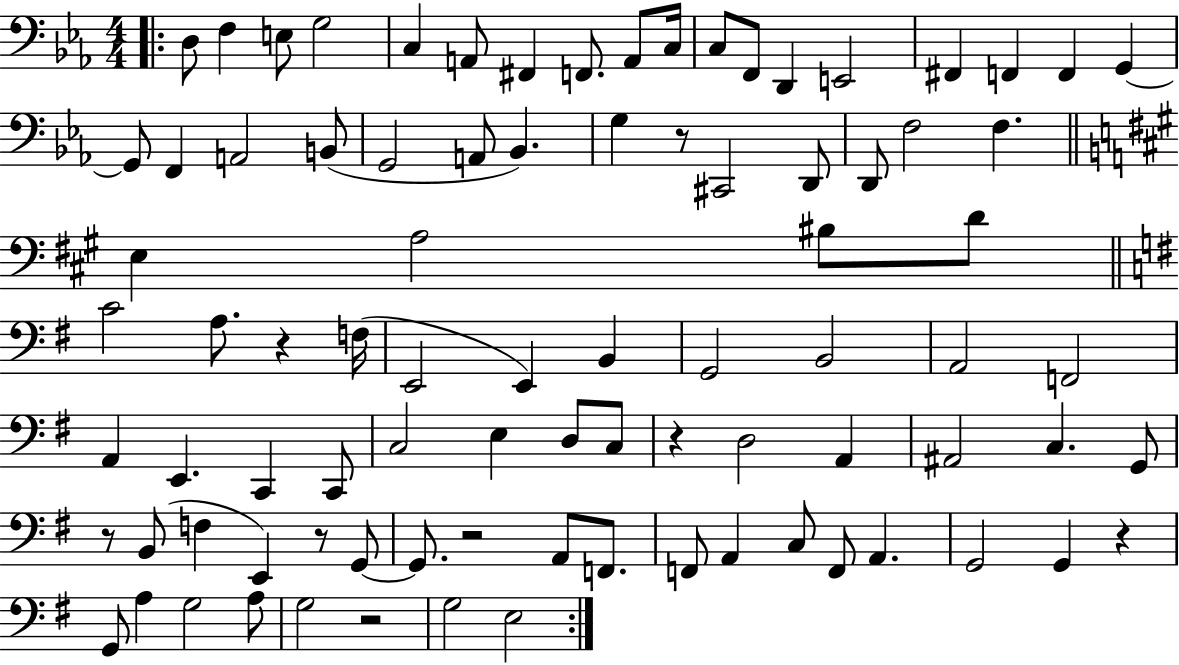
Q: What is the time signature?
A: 4/4